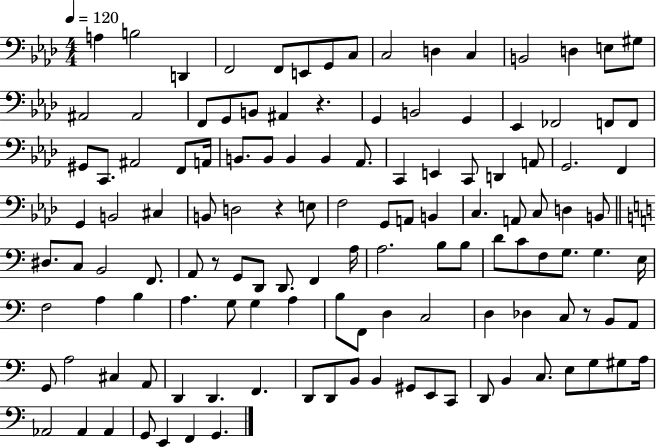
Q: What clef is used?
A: bass